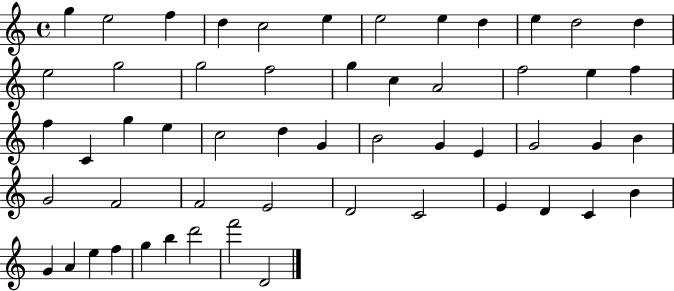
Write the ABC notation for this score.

X:1
T:
M:C
L:1/8
K:C
g2 e4 f2 | d2 c4 e2 | e4 e2 d2 | e2 d4 d2 |
e4 g4 | g4 f4 | g2 c2 A4 | f4 e2 f2 |
f2 C2 g2 e2 | c4 d2 G2 | B4 G2 E2 | G4 G2 B2 |
G4 F4 | F4 E4 | D4 C4 | E2 D2 C2 B2 |
G2 A2 e2 f2 | g2 b2 d'4 | f'4 D4 |]